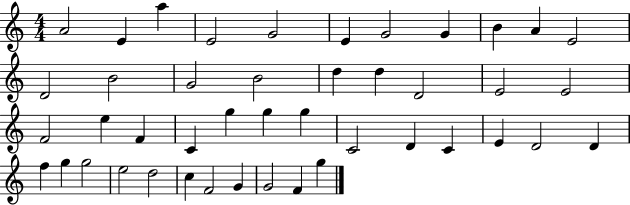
A4/h E4/q A5/q E4/h G4/h E4/q G4/h G4/q B4/q A4/q E4/h D4/h B4/h G4/h B4/h D5/q D5/q D4/h E4/h E4/h F4/h E5/q F4/q C4/q G5/q G5/q G5/q C4/h D4/q C4/q E4/q D4/h D4/q F5/q G5/q G5/h E5/h D5/h C5/q F4/h G4/q G4/h F4/q G5/q